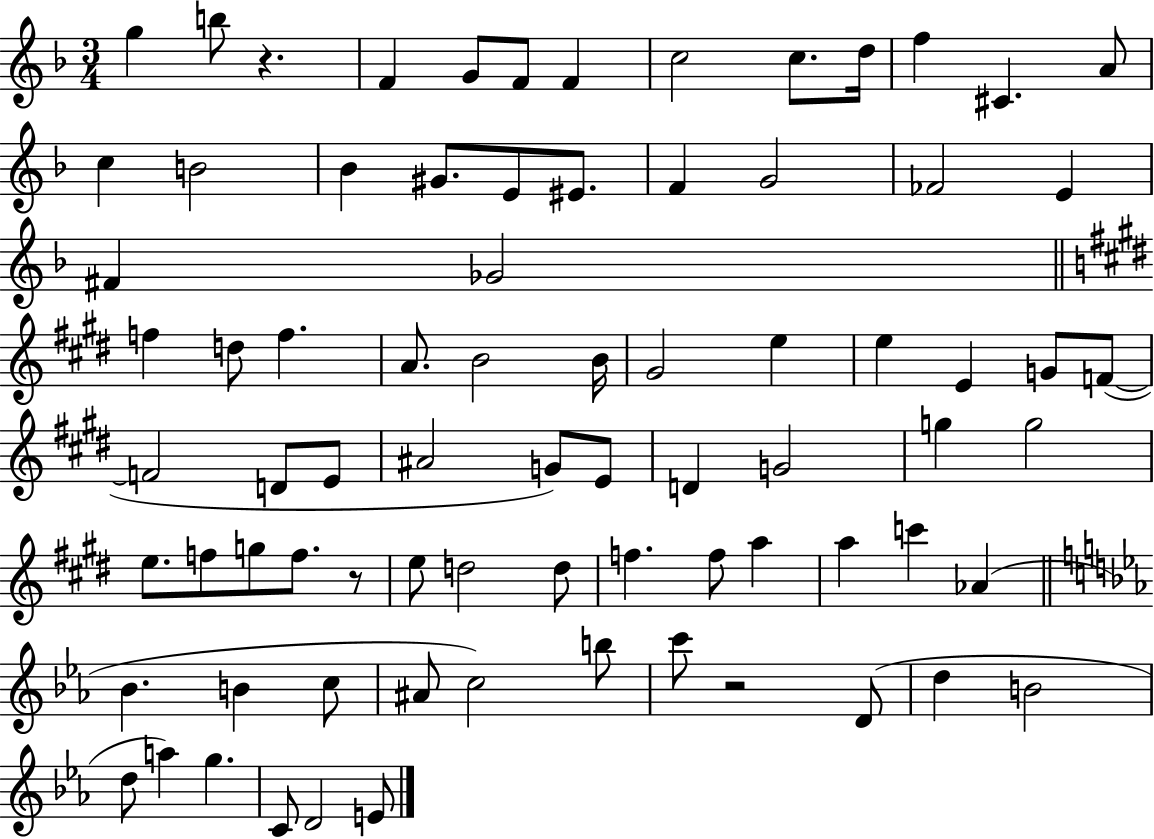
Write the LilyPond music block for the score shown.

{
  \clef treble
  \numericTimeSignature
  \time 3/4
  \key f \major
  g''4 b''8 r4. | f'4 g'8 f'8 f'4 | c''2 c''8. d''16 | f''4 cis'4. a'8 | \break c''4 b'2 | bes'4 gis'8. e'8 eis'8. | f'4 g'2 | fes'2 e'4 | \break fis'4 ges'2 | \bar "||" \break \key e \major f''4 d''8 f''4. | a'8. b'2 b'16 | gis'2 e''4 | e''4 e'4 g'8 f'8~( | \break f'2 d'8 e'8 | ais'2 g'8) e'8 | d'4 g'2 | g''4 g''2 | \break e''8. f''8 g''8 f''8. r8 | e''8 d''2 d''8 | f''4. f''8 a''4 | a''4 c'''4 aes'4( | \break \bar "||" \break \key ees \major bes'4. b'4 c''8 | ais'8 c''2) b''8 | c'''8 r2 d'8( | d''4 b'2 | \break d''8 a''4) g''4. | c'8 d'2 e'8 | \bar "|."
}